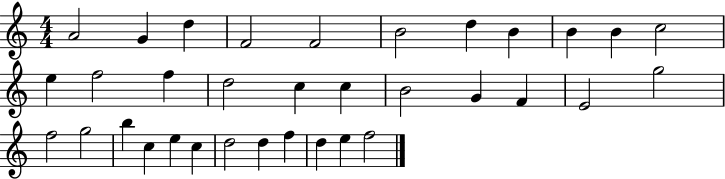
{
  \clef treble
  \numericTimeSignature
  \time 4/4
  \key c \major
  a'2 g'4 d''4 | f'2 f'2 | b'2 d''4 b'4 | b'4 b'4 c''2 | \break e''4 f''2 f''4 | d''2 c''4 c''4 | b'2 g'4 f'4 | e'2 g''2 | \break f''2 g''2 | b''4 c''4 e''4 c''4 | d''2 d''4 f''4 | d''4 e''4 f''2 | \break \bar "|."
}